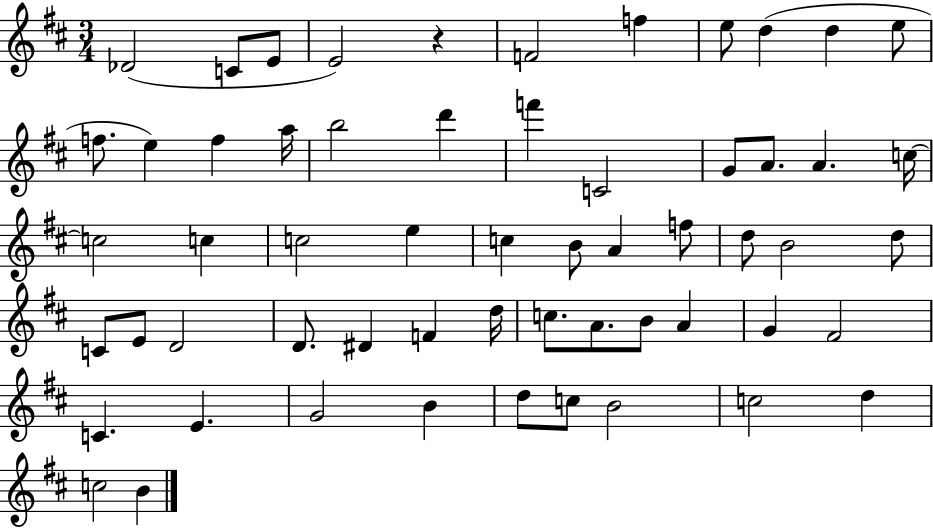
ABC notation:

X:1
T:
M:3/4
L:1/8
K:D
(_D4 =C E | E4) z2 | =F4 =f2 | e (d2 d2 e |
=f3/2 e2) =f2 a/2 | b4 d'2 | =f'2 =C4 | G A3/2 A3 =c/2- |
=c4 =c2 | =c4 e2 | =c2 B A2 =f | d B4 d |
=C E D4 | D3/2 ^D2 =F2 =d/2 | =c3/2 A3/2 B A2 | G2 F4 |
=C3 E3 | G4 B2 | d =c B4 | =c4 d2 |
=c4 B2 |]